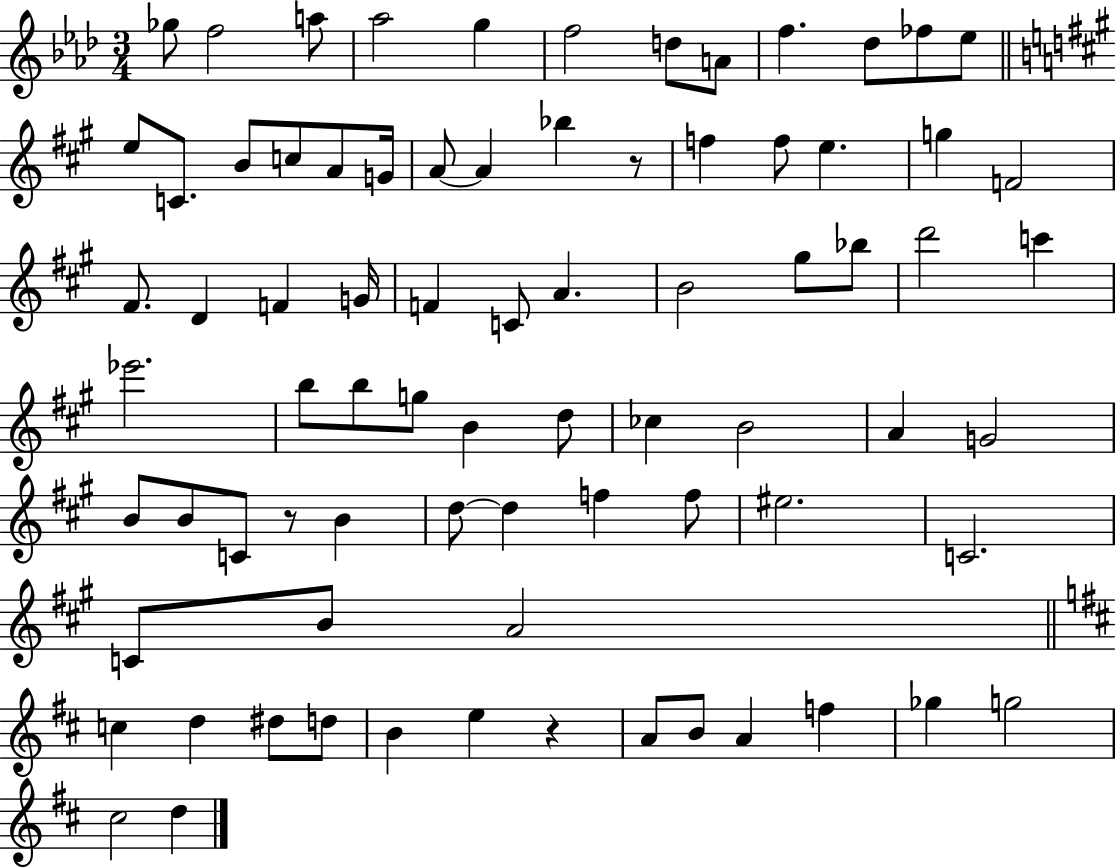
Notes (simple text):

Gb5/e F5/h A5/e Ab5/h G5/q F5/h D5/e A4/e F5/q. Db5/e Fb5/e Eb5/e E5/e C4/e. B4/e C5/e A4/e G4/s A4/e A4/q Bb5/q R/e F5/q F5/e E5/q. G5/q F4/h F#4/e. D4/q F4/q G4/s F4/q C4/e A4/q. B4/h G#5/e Bb5/e D6/h C6/q Eb6/h. B5/e B5/e G5/e B4/q D5/e Cb5/q B4/h A4/q G4/h B4/e B4/e C4/e R/e B4/q D5/e D5/q F5/q F5/e E#5/h. C4/h. C4/e B4/e A4/h C5/q D5/q D#5/e D5/e B4/q E5/q R/q A4/e B4/e A4/q F5/q Gb5/q G5/h C#5/h D5/q